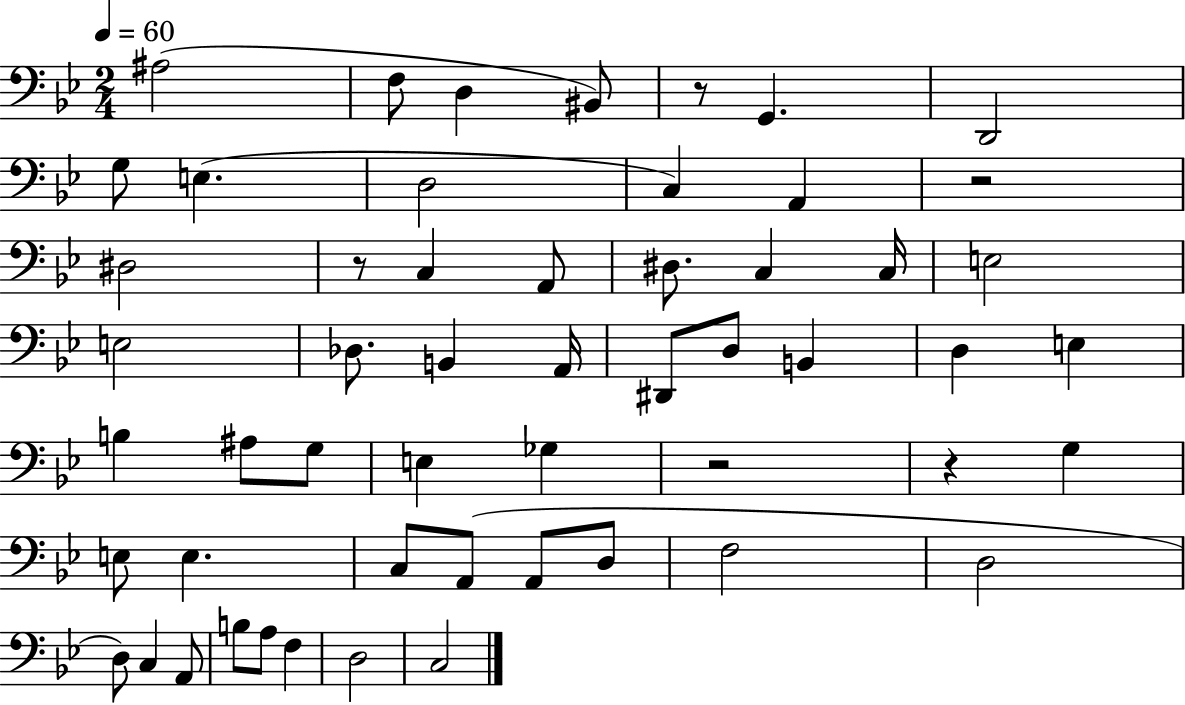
X:1
T:
M:2/4
L:1/8
Q:1/4=60
K:Bb clef=bass
(^A,4 | F, D,2 ^B,,) | z G,,3 | D,,4 |
G, (=E,3 | D,4 | C,2) A,,2 | z4 |
^D,4 | z C,2 A,, | ^D,3/2 C,2 C,/2 | =E,4 |
=E,4 | _D,3/2 =B,,2 A,,/2 | ^D,, =D, =B,,2 | D,2 =E,2 |
=B,2 ^A, G, | =E,2 _G,2 | z4 | z2 G,2 |
=E, =E,3 | C, (A,, A,, D, | F,4 | D,4 |
D,) C,2 A,, | =B, A, F,2 | D,4 | C,4 |]